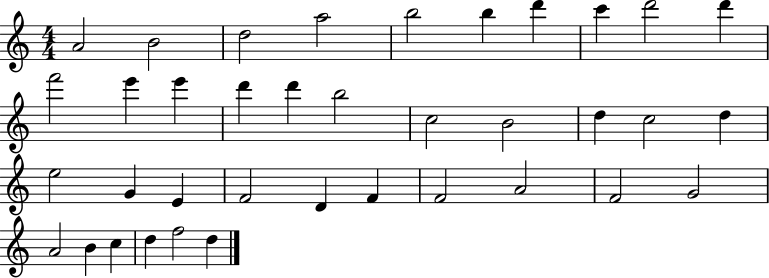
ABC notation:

X:1
T:
M:4/4
L:1/8
K:C
A4 B4 | d4 a4 | b4 b2 d'2 | c'2 d'4 d'2 |
f'4 e'2 e'2 | d'2 d'2 b4 | c4 B4 | d2 c4 d2 |
e4 G2 E2 | F4 D2 F2 | F4 A4 | F4 G4 |
A4 B2 c2 | d2 f4 d2 |]